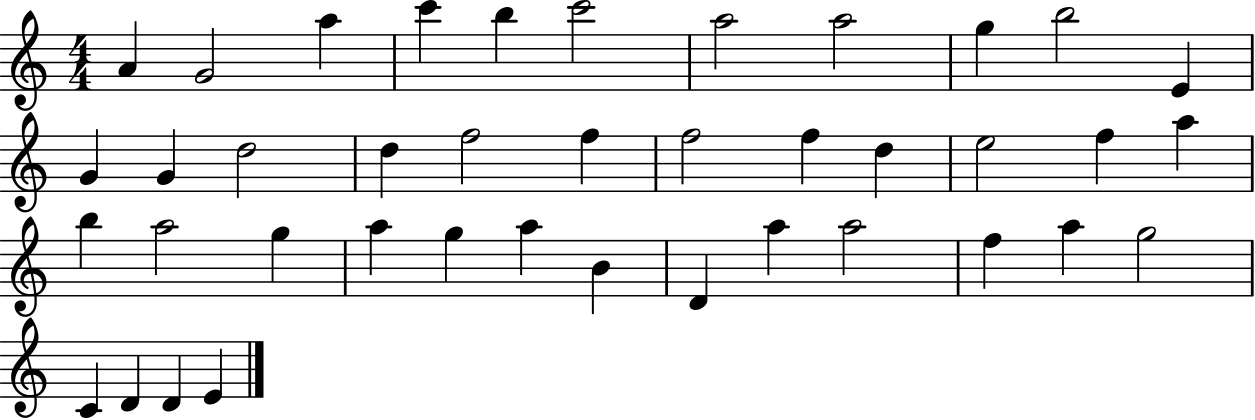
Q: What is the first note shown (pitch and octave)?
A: A4